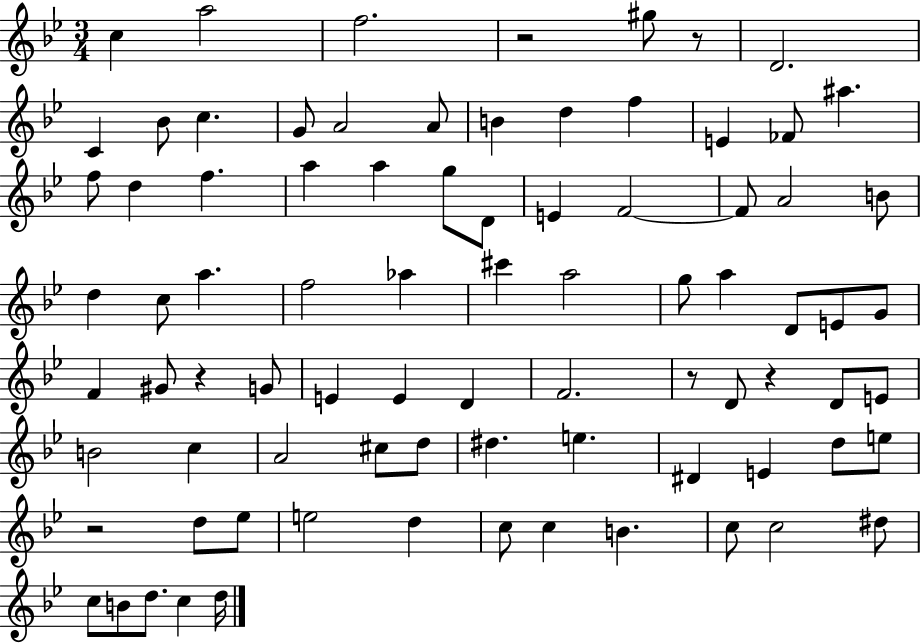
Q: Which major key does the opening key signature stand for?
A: Bb major